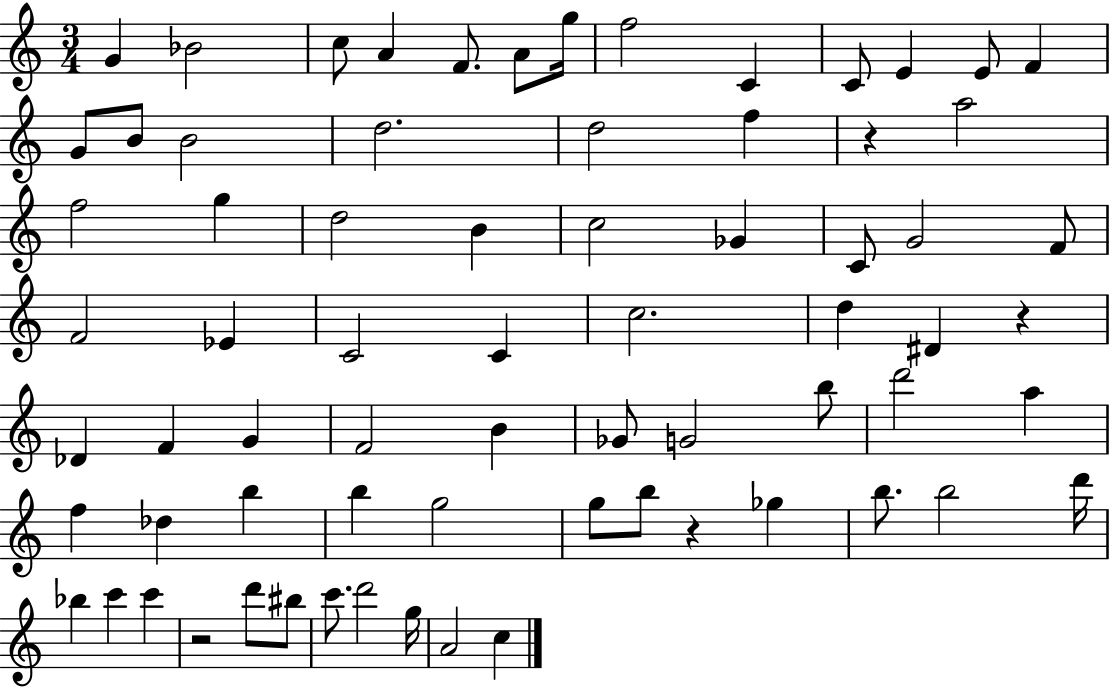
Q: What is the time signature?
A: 3/4